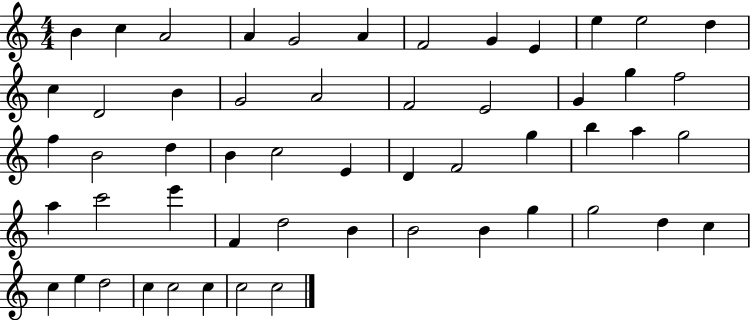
B4/q C5/q A4/h A4/q G4/h A4/q F4/h G4/q E4/q E5/q E5/h D5/q C5/q D4/h B4/q G4/h A4/h F4/h E4/h G4/q G5/q F5/h F5/q B4/h D5/q B4/q C5/h E4/q D4/q F4/h G5/q B5/q A5/q G5/h A5/q C6/h E6/q F4/q D5/h B4/q B4/h B4/q G5/q G5/h D5/q C5/q C5/q E5/q D5/h C5/q C5/h C5/q C5/h C5/h